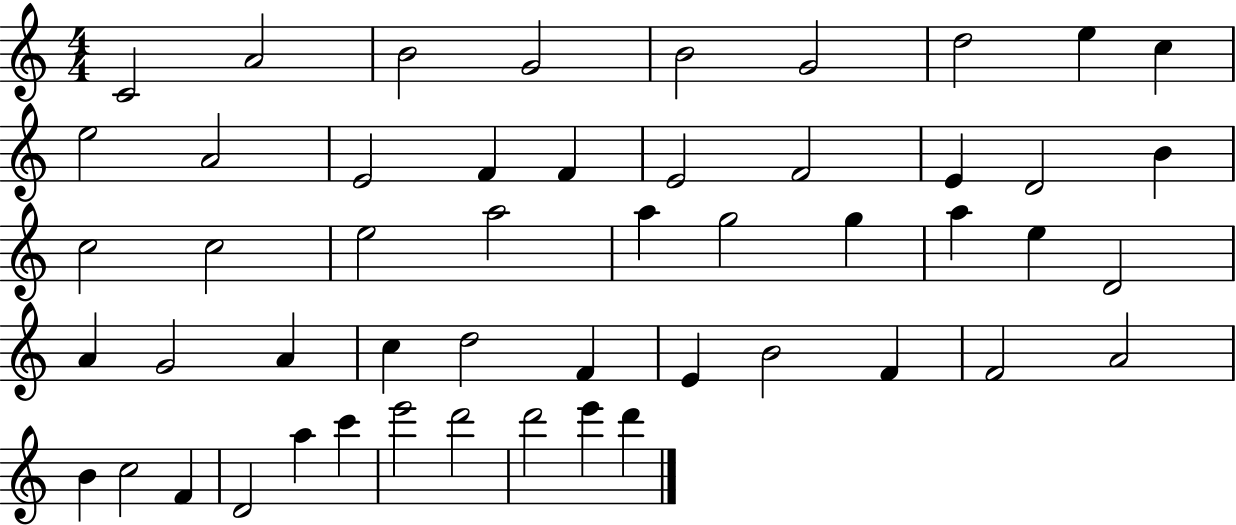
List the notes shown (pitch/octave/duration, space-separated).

C4/h A4/h B4/h G4/h B4/h G4/h D5/h E5/q C5/q E5/h A4/h E4/h F4/q F4/q E4/h F4/h E4/q D4/h B4/q C5/h C5/h E5/h A5/h A5/q G5/h G5/q A5/q E5/q D4/h A4/q G4/h A4/q C5/q D5/h F4/q E4/q B4/h F4/q F4/h A4/h B4/q C5/h F4/q D4/h A5/q C6/q E6/h D6/h D6/h E6/q D6/q